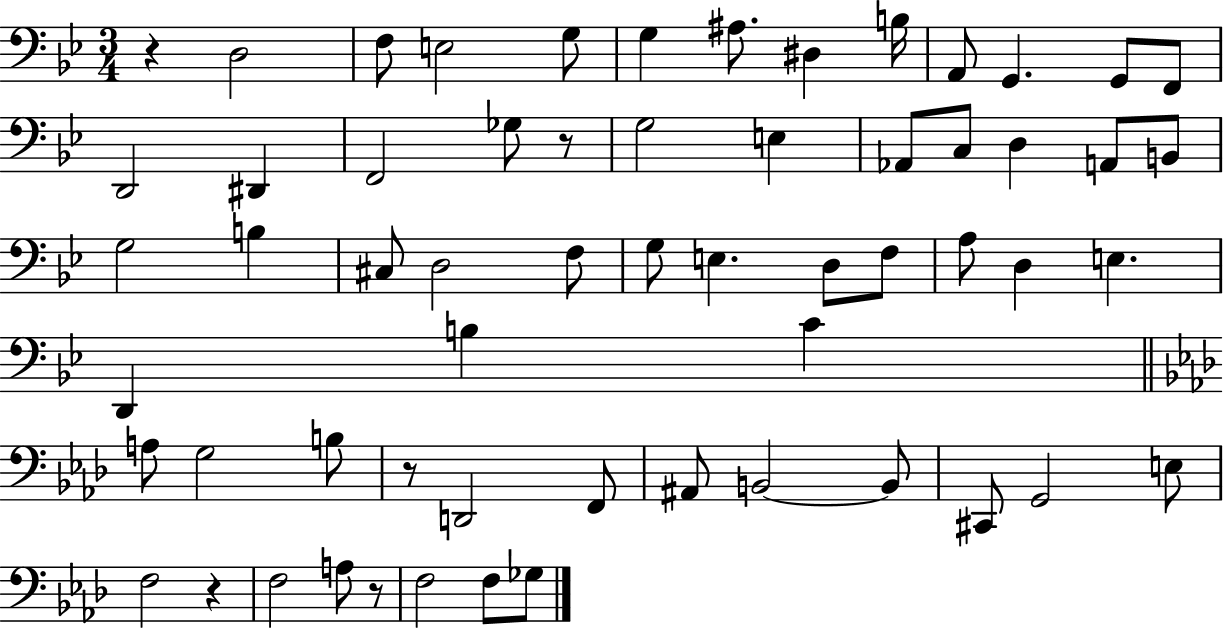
R/q D3/h F3/e E3/h G3/e G3/q A#3/e. D#3/q B3/s A2/e G2/q. G2/e F2/e D2/h D#2/q F2/h Gb3/e R/e G3/h E3/q Ab2/e C3/e D3/q A2/e B2/e G3/h B3/q C#3/e D3/h F3/e G3/e E3/q. D3/e F3/e A3/e D3/q E3/q. D2/q B3/q C4/q A3/e G3/h B3/e R/e D2/h F2/e A#2/e B2/h B2/e C#2/e G2/h E3/e F3/h R/q F3/h A3/e R/e F3/h F3/e Gb3/e